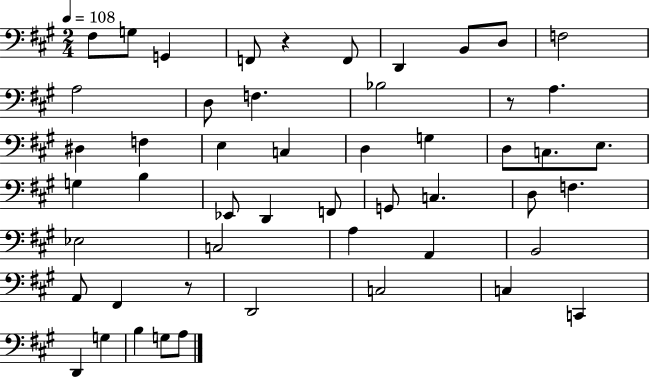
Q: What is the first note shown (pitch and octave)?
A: F#3